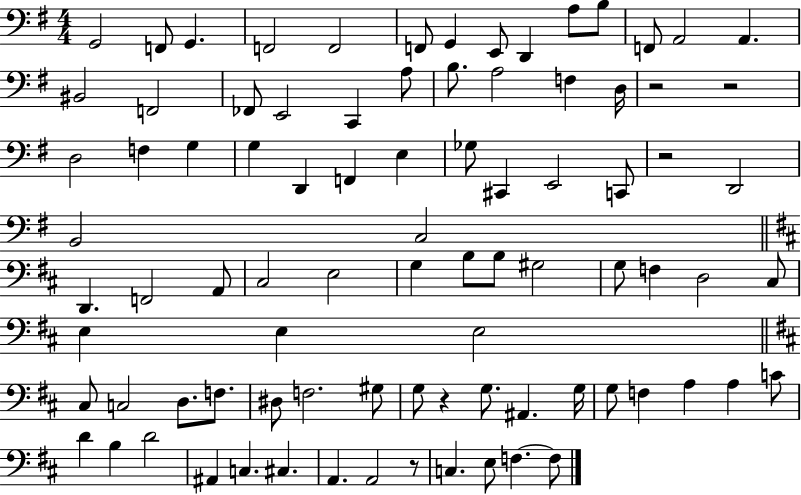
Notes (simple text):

G2/h F2/e G2/q. F2/h F2/h F2/e G2/q E2/e D2/q A3/e B3/e F2/e A2/h A2/q. B#2/h F2/h Fb2/e E2/h C2/q A3/e B3/e. A3/h F3/q D3/s R/h R/h D3/h F3/q G3/q G3/q D2/q F2/q E3/q Gb3/e C#2/q E2/h C2/e R/h D2/h B2/h C3/h D2/q. F2/h A2/e C#3/h E3/h G3/q B3/e B3/e G#3/h G3/e F3/q D3/h C#3/e E3/q E3/q E3/h C#3/e C3/h D3/e. F3/e. D#3/e F3/h. G#3/e G3/e R/q G3/e. A#2/q. G3/s G3/e F3/q A3/q A3/q C4/e D4/q B3/q D4/h A#2/q C3/q. C#3/q. A2/q. A2/h R/e C3/q. E3/e F3/q. F3/e